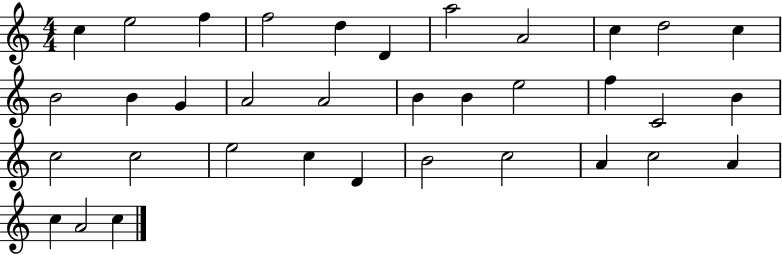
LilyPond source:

{
  \clef treble
  \numericTimeSignature
  \time 4/4
  \key c \major
  c''4 e''2 f''4 | f''2 d''4 d'4 | a''2 a'2 | c''4 d''2 c''4 | \break b'2 b'4 g'4 | a'2 a'2 | b'4 b'4 e''2 | f''4 c'2 b'4 | \break c''2 c''2 | e''2 c''4 d'4 | b'2 c''2 | a'4 c''2 a'4 | \break c''4 a'2 c''4 | \bar "|."
}